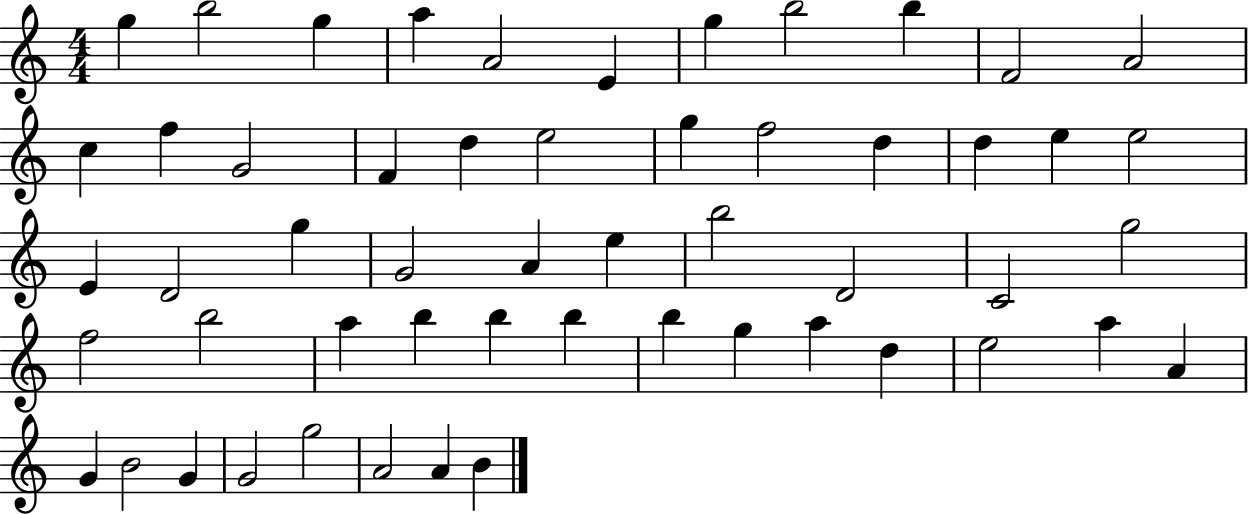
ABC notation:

X:1
T:
M:4/4
L:1/8
K:C
g2 b4 g2 | a2 A4 E2 | g2 b4 b2 | F4 A4 |
c2 f2 G4 | F2 d2 e4 | g2 f4 d2 | d2 e2 e4 |
E2 D4 g2 | G4 A2 e2 | b4 D4 | C4 g4 |
f4 b4 | a2 b2 b2 b2 | b2 g2 a2 d2 | e4 a2 A2 |
G2 B4 G2 | G4 g4 | A4 A2 B2 |]